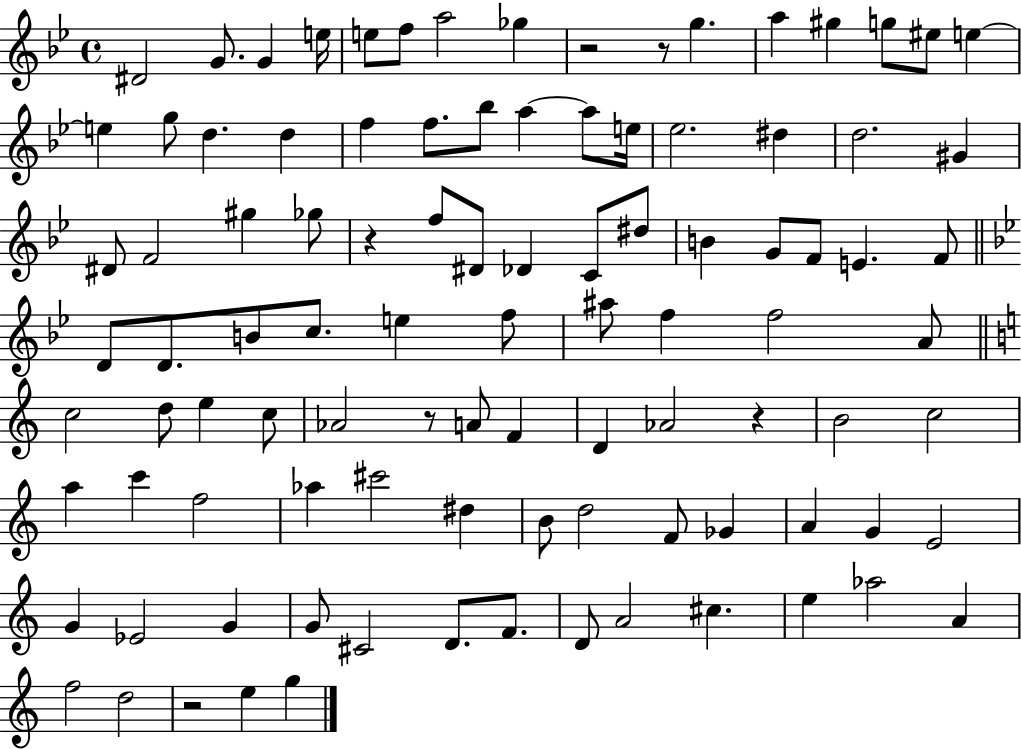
X:1
T:
M:C
L:1/8
K:Bb
^D4 G3/2 G2 =e/2 | =e f a4 _g2 | z4 z g3 | a2 ^g2 =g ^e =e2- |
=e2 g d3 d2 | f2 f3/2 b a2- a =e/2 | e6 ^d2 | d6 ^G2 |
^D F4 ^g2 _g | z2 f ^D _D2 C ^d | =B2 G F =E3 F ||
K:Gm
D D3/2 =B c3/2 =e2 f | ^a f2 f4 =A ||
K:Am
c4 d e2 c | _A4 z =A F2 | D2 _A4 z2 | B4 c4 |
a2 c'2 f4 | _a2 ^c'4 ^d2 | B d4 F _G2 | A2 G2 E4 |
G2 _E4 G2 | G ^C4 D3/2 F3/2 | D A4 ^c3 | e2 _a4 =A2 |
f4 d4 | z4 e2 g2 |]